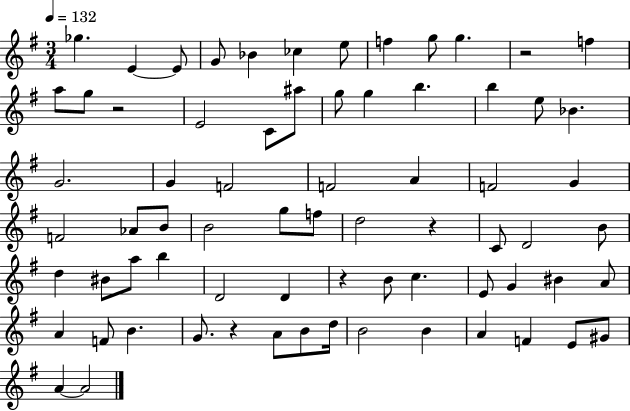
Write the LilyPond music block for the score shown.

{
  \clef treble
  \numericTimeSignature
  \time 3/4
  \key g \major
  \tempo 4 = 132
  ges''4. e'4~ e'8 | g'8 bes'4 ces''4 e''8 | f''4 g''8 g''4. | r2 f''4 | \break a''8 g''8 r2 | e'2 c'8 ais''8 | g''8 g''4 b''4. | b''4 e''8 bes'4. | \break g'2. | g'4 f'2 | f'2 a'4 | f'2 g'4 | \break f'2 aes'8 b'8 | b'2 g''8 f''8 | d''2 r4 | c'8 d'2 b'8 | \break d''4 bis'8 a''8 b''4 | d'2 d'4 | r4 b'8 c''4. | e'8 g'4 bis'4 a'8 | \break a'4 f'8 b'4. | g'8. r4 a'8 b'8 d''16 | b'2 b'4 | a'4 f'4 e'8 gis'8 | \break a'4~ a'2 | \bar "|."
}